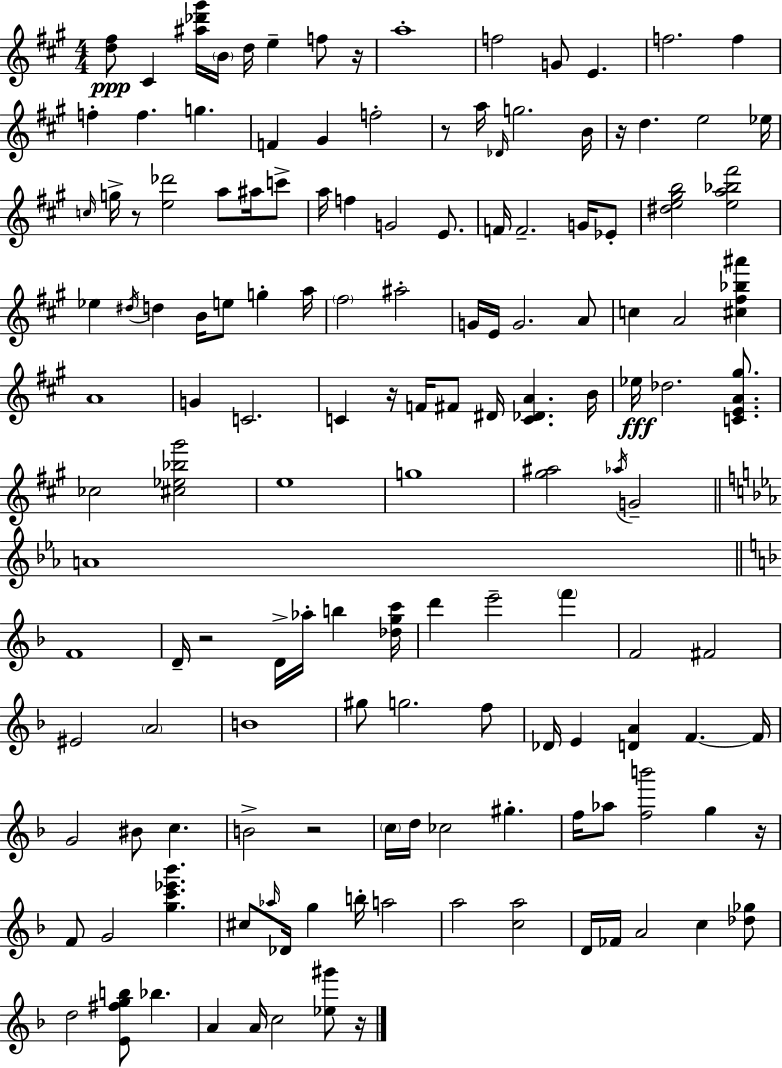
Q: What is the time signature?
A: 4/4